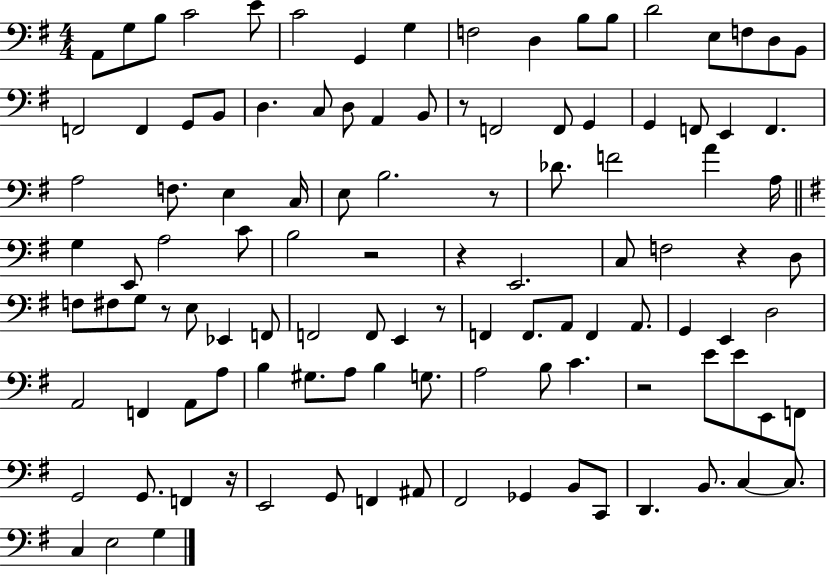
{
  \clef bass
  \numericTimeSignature
  \time 4/4
  \key g \major
  a,8 g8 b8 c'2 e'8 | c'2 g,4 g4 | f2 d4 b8 b8 | d'2 e8 f8 d8 b,8 | \break f,2 f,4 g,8 b,8 | d4. c8 d8 a,4 b,8 | r8 f,2 f,8 g,4 | g,4 f,8 e,4 f,4. | \break a2 f8. e4 c16 | e8 b2. r8 | des'8. f'2 a'4 a16 | \bar "||" \break \key g \major g4 e,8 a2 c'8 | b2 r2 | r4 e,2. | c8 f2 r4 d8 | \break f8 fis8 g8 r8 e8 ees,4 f,8 | f,2 f,8 e,4 r8 | f,4 f,8. a,8 f,4 a,8. | g,4 e,4 d2 | \break a,2 f,4 a,8 a8 | b4 gis8. a8 b4 g8. | a2 b8 c'4. | r2 e'8 e'8 e,8 f,8 | \break g,2 g,8. f,4 r16 | e,2 g,8 f,4 ais,8 | fis,2 ges,4 b,8 c,8 | d,4. b,8. c4~ c8. | \break c4 e2 g4 | \bar "|."
}